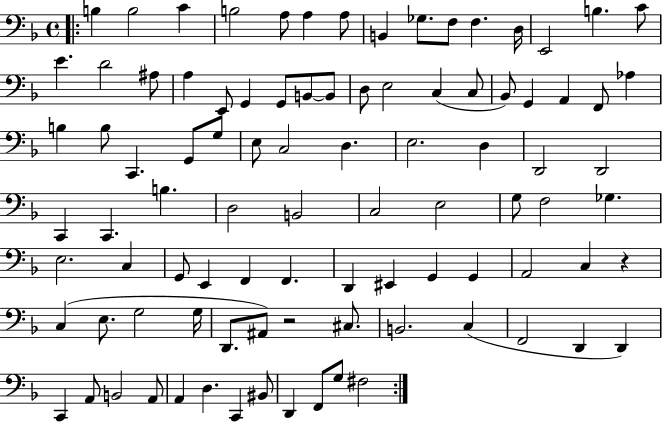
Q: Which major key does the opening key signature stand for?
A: F major